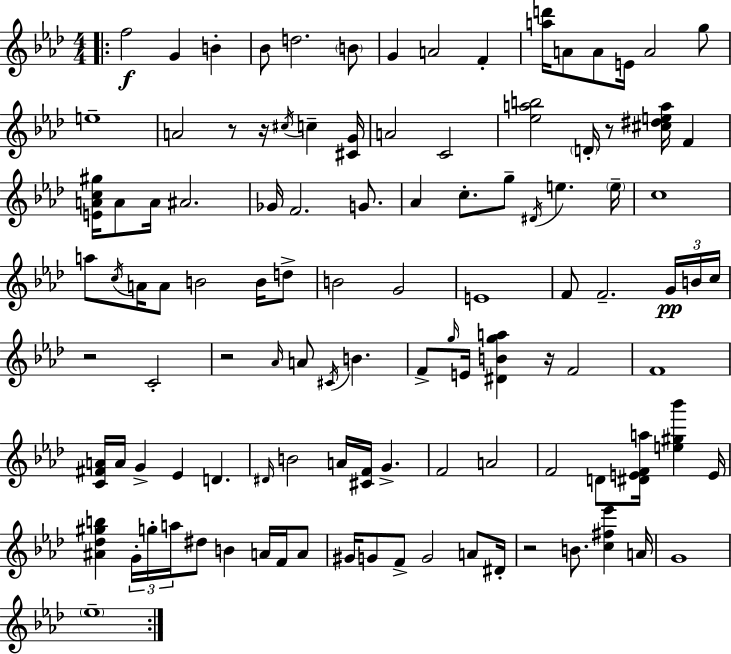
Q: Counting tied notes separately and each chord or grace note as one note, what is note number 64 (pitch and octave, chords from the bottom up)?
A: [D#4,B4,G5,A5]